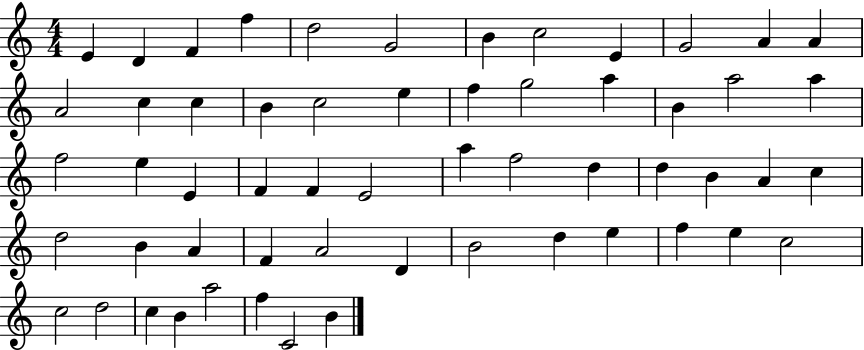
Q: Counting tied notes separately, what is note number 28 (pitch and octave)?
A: F4